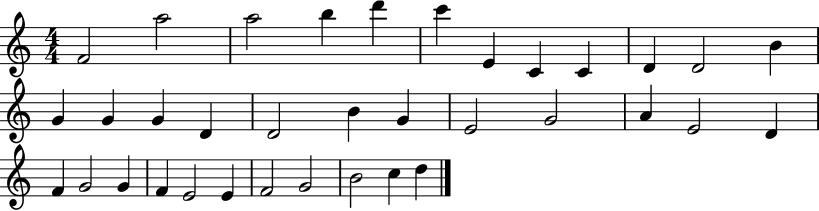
{
  \clef treble
  \numericTimeSignature
  \time 4/4
  \key c \major
  f'2 a''2 | a''2 b''4 d'''4 | c'''4 e'4 c'4 c'4 | d'4 d'2 b'4 | \break g'4 g'4 g'4 d'4 | d'2 b'4 g'4 | e'2 g'2 | a'4 e'2 d'4 | \break f'4 g'2 g'4 | f'4 e'2 e'4 | f'2 g'2 | b'2 c''4 d''4 | \break \bar "|."
}